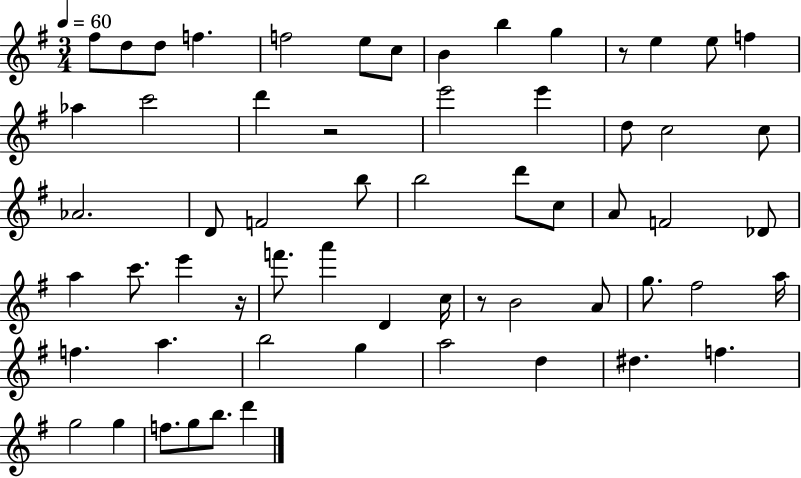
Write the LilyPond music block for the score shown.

{
  \clef treble
  \numericTimeSignature
  \time 3/4
  \key g \major
  \tempo 4 = 60
  fis''8 d''8 d''8 f''4. | f''2 e''8 c''8 | b'4 b''4 g''4 | r8 e''4 e''8 f''4 | \break aes''4 c'''2 | d'''4 r2 | e'''2 e'''4 | d''8 c''2 c''8 | \break aes'2. | d'8 f'2 b''8 | b''2 d'''8 c''8 | a'8 f'2 des'8 | \break a''4 c'''8. e'''4 r16 | f'''8. a'''4 d'4 c''16 | r8 b'2 a'8 | g''8. fis''2 a''16 | \break f''4. a''4. | b''2 g''4 | a''2 d''4 | dis''4. f''4. | \break g''2 g''4 | f''8. g''8 b''8. d'''4 | \bar "|."
}